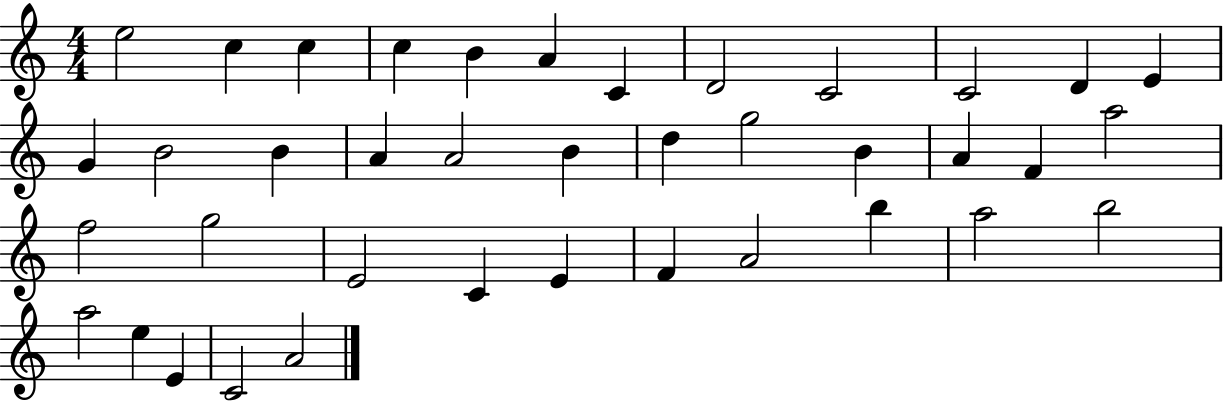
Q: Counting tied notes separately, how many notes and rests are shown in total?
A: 39